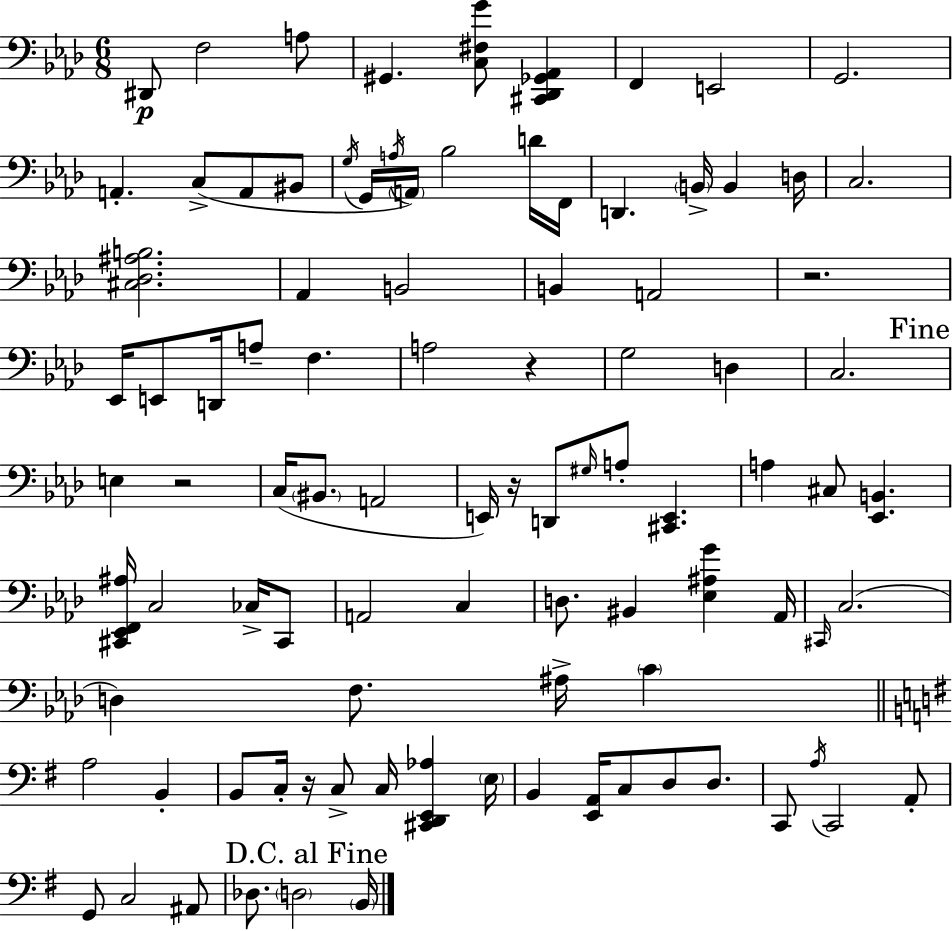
D#2/e F3/h A3/e G#2/q. [C3,F#3,G4]/e [C#2,Db2,Gb2,Ab2]/q F2/q E2/h G2/h. A2/q. C3/e A2/e B#2/e {G3/s} G2/s {A3/s} A2/s Bb3/h D4/s F2/s D2/q. B2/s B2/q D3/s C3/h. [C#3,Db3,A#3,B3]/h. Ab2/q B2/h B2/q A2/h R/h. Eb2/s E2/e D2/s A3/e F3/q. A3/h R/q G3/h D3/q C3/h. E3/q R/h C3/s B#2/e. A2/h E2/s R/s D2/e {G#3/s} A3/e [C#2,E2]/q. A3/q C#3/e [Eb2,B2]/q. [C#2,Eb2,F2,A#3]/s C3/h Cb3/s C#2/e A2/h C3/q D3/e. B#2/q [Eb3,A#3,G4]/q Ab2/s {C#2/s} C3/h. D3/q F3/e. A#3/s C4/q A3/h B2/q B2/e C3/s R/s C3/e C3/s [C#2,D2,E2,Ab3]/q E3/s B2/q [E2,A2]/s C3/e D3/e D3/e. C2/e {A3/s} C2/h A2/e G2/e C3/h A#2/e Db3/e. D3/h B2/s